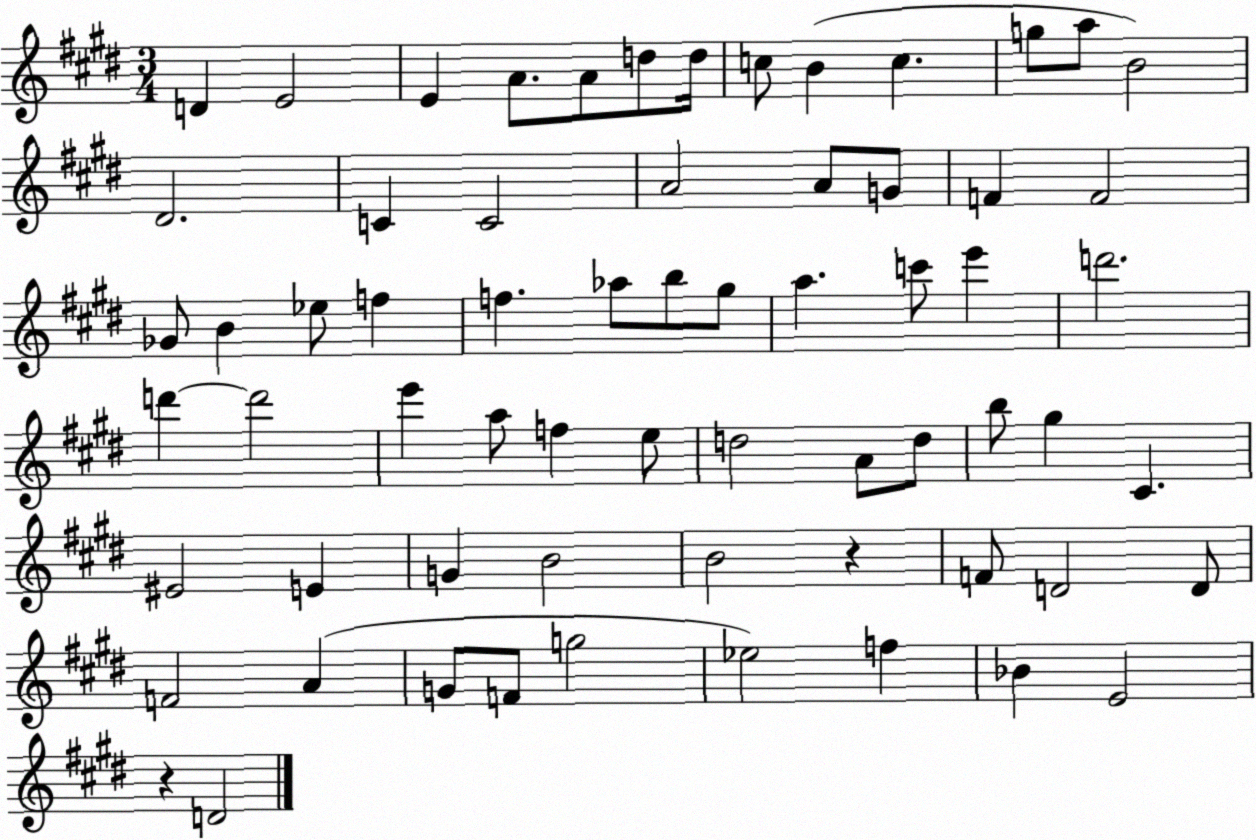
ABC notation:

X:1
T:
M:3/4
L:1/8
K:E
=D2 E4 | E2 A3/2 A =d =d/2 | =c (B2 =c3 | =g a B4) |
D6 | =C2 =C4 | A4 A =G | =F2 =F4 |
_G B2 _e =f2 | =f3 _a b g | a3 =c' e'2 | =d'6 |
=d'2- =d'4 | e'2 a =f2 e | =d4 A =d | b g2 C3 |
^E4 =E2 | =G2 B4 | B4 z2 | =F =D4 =D |
=F4 (A2 | =G =F =g4 | _e4) =f2 | _B2 E4 |
z2 =D4 |]